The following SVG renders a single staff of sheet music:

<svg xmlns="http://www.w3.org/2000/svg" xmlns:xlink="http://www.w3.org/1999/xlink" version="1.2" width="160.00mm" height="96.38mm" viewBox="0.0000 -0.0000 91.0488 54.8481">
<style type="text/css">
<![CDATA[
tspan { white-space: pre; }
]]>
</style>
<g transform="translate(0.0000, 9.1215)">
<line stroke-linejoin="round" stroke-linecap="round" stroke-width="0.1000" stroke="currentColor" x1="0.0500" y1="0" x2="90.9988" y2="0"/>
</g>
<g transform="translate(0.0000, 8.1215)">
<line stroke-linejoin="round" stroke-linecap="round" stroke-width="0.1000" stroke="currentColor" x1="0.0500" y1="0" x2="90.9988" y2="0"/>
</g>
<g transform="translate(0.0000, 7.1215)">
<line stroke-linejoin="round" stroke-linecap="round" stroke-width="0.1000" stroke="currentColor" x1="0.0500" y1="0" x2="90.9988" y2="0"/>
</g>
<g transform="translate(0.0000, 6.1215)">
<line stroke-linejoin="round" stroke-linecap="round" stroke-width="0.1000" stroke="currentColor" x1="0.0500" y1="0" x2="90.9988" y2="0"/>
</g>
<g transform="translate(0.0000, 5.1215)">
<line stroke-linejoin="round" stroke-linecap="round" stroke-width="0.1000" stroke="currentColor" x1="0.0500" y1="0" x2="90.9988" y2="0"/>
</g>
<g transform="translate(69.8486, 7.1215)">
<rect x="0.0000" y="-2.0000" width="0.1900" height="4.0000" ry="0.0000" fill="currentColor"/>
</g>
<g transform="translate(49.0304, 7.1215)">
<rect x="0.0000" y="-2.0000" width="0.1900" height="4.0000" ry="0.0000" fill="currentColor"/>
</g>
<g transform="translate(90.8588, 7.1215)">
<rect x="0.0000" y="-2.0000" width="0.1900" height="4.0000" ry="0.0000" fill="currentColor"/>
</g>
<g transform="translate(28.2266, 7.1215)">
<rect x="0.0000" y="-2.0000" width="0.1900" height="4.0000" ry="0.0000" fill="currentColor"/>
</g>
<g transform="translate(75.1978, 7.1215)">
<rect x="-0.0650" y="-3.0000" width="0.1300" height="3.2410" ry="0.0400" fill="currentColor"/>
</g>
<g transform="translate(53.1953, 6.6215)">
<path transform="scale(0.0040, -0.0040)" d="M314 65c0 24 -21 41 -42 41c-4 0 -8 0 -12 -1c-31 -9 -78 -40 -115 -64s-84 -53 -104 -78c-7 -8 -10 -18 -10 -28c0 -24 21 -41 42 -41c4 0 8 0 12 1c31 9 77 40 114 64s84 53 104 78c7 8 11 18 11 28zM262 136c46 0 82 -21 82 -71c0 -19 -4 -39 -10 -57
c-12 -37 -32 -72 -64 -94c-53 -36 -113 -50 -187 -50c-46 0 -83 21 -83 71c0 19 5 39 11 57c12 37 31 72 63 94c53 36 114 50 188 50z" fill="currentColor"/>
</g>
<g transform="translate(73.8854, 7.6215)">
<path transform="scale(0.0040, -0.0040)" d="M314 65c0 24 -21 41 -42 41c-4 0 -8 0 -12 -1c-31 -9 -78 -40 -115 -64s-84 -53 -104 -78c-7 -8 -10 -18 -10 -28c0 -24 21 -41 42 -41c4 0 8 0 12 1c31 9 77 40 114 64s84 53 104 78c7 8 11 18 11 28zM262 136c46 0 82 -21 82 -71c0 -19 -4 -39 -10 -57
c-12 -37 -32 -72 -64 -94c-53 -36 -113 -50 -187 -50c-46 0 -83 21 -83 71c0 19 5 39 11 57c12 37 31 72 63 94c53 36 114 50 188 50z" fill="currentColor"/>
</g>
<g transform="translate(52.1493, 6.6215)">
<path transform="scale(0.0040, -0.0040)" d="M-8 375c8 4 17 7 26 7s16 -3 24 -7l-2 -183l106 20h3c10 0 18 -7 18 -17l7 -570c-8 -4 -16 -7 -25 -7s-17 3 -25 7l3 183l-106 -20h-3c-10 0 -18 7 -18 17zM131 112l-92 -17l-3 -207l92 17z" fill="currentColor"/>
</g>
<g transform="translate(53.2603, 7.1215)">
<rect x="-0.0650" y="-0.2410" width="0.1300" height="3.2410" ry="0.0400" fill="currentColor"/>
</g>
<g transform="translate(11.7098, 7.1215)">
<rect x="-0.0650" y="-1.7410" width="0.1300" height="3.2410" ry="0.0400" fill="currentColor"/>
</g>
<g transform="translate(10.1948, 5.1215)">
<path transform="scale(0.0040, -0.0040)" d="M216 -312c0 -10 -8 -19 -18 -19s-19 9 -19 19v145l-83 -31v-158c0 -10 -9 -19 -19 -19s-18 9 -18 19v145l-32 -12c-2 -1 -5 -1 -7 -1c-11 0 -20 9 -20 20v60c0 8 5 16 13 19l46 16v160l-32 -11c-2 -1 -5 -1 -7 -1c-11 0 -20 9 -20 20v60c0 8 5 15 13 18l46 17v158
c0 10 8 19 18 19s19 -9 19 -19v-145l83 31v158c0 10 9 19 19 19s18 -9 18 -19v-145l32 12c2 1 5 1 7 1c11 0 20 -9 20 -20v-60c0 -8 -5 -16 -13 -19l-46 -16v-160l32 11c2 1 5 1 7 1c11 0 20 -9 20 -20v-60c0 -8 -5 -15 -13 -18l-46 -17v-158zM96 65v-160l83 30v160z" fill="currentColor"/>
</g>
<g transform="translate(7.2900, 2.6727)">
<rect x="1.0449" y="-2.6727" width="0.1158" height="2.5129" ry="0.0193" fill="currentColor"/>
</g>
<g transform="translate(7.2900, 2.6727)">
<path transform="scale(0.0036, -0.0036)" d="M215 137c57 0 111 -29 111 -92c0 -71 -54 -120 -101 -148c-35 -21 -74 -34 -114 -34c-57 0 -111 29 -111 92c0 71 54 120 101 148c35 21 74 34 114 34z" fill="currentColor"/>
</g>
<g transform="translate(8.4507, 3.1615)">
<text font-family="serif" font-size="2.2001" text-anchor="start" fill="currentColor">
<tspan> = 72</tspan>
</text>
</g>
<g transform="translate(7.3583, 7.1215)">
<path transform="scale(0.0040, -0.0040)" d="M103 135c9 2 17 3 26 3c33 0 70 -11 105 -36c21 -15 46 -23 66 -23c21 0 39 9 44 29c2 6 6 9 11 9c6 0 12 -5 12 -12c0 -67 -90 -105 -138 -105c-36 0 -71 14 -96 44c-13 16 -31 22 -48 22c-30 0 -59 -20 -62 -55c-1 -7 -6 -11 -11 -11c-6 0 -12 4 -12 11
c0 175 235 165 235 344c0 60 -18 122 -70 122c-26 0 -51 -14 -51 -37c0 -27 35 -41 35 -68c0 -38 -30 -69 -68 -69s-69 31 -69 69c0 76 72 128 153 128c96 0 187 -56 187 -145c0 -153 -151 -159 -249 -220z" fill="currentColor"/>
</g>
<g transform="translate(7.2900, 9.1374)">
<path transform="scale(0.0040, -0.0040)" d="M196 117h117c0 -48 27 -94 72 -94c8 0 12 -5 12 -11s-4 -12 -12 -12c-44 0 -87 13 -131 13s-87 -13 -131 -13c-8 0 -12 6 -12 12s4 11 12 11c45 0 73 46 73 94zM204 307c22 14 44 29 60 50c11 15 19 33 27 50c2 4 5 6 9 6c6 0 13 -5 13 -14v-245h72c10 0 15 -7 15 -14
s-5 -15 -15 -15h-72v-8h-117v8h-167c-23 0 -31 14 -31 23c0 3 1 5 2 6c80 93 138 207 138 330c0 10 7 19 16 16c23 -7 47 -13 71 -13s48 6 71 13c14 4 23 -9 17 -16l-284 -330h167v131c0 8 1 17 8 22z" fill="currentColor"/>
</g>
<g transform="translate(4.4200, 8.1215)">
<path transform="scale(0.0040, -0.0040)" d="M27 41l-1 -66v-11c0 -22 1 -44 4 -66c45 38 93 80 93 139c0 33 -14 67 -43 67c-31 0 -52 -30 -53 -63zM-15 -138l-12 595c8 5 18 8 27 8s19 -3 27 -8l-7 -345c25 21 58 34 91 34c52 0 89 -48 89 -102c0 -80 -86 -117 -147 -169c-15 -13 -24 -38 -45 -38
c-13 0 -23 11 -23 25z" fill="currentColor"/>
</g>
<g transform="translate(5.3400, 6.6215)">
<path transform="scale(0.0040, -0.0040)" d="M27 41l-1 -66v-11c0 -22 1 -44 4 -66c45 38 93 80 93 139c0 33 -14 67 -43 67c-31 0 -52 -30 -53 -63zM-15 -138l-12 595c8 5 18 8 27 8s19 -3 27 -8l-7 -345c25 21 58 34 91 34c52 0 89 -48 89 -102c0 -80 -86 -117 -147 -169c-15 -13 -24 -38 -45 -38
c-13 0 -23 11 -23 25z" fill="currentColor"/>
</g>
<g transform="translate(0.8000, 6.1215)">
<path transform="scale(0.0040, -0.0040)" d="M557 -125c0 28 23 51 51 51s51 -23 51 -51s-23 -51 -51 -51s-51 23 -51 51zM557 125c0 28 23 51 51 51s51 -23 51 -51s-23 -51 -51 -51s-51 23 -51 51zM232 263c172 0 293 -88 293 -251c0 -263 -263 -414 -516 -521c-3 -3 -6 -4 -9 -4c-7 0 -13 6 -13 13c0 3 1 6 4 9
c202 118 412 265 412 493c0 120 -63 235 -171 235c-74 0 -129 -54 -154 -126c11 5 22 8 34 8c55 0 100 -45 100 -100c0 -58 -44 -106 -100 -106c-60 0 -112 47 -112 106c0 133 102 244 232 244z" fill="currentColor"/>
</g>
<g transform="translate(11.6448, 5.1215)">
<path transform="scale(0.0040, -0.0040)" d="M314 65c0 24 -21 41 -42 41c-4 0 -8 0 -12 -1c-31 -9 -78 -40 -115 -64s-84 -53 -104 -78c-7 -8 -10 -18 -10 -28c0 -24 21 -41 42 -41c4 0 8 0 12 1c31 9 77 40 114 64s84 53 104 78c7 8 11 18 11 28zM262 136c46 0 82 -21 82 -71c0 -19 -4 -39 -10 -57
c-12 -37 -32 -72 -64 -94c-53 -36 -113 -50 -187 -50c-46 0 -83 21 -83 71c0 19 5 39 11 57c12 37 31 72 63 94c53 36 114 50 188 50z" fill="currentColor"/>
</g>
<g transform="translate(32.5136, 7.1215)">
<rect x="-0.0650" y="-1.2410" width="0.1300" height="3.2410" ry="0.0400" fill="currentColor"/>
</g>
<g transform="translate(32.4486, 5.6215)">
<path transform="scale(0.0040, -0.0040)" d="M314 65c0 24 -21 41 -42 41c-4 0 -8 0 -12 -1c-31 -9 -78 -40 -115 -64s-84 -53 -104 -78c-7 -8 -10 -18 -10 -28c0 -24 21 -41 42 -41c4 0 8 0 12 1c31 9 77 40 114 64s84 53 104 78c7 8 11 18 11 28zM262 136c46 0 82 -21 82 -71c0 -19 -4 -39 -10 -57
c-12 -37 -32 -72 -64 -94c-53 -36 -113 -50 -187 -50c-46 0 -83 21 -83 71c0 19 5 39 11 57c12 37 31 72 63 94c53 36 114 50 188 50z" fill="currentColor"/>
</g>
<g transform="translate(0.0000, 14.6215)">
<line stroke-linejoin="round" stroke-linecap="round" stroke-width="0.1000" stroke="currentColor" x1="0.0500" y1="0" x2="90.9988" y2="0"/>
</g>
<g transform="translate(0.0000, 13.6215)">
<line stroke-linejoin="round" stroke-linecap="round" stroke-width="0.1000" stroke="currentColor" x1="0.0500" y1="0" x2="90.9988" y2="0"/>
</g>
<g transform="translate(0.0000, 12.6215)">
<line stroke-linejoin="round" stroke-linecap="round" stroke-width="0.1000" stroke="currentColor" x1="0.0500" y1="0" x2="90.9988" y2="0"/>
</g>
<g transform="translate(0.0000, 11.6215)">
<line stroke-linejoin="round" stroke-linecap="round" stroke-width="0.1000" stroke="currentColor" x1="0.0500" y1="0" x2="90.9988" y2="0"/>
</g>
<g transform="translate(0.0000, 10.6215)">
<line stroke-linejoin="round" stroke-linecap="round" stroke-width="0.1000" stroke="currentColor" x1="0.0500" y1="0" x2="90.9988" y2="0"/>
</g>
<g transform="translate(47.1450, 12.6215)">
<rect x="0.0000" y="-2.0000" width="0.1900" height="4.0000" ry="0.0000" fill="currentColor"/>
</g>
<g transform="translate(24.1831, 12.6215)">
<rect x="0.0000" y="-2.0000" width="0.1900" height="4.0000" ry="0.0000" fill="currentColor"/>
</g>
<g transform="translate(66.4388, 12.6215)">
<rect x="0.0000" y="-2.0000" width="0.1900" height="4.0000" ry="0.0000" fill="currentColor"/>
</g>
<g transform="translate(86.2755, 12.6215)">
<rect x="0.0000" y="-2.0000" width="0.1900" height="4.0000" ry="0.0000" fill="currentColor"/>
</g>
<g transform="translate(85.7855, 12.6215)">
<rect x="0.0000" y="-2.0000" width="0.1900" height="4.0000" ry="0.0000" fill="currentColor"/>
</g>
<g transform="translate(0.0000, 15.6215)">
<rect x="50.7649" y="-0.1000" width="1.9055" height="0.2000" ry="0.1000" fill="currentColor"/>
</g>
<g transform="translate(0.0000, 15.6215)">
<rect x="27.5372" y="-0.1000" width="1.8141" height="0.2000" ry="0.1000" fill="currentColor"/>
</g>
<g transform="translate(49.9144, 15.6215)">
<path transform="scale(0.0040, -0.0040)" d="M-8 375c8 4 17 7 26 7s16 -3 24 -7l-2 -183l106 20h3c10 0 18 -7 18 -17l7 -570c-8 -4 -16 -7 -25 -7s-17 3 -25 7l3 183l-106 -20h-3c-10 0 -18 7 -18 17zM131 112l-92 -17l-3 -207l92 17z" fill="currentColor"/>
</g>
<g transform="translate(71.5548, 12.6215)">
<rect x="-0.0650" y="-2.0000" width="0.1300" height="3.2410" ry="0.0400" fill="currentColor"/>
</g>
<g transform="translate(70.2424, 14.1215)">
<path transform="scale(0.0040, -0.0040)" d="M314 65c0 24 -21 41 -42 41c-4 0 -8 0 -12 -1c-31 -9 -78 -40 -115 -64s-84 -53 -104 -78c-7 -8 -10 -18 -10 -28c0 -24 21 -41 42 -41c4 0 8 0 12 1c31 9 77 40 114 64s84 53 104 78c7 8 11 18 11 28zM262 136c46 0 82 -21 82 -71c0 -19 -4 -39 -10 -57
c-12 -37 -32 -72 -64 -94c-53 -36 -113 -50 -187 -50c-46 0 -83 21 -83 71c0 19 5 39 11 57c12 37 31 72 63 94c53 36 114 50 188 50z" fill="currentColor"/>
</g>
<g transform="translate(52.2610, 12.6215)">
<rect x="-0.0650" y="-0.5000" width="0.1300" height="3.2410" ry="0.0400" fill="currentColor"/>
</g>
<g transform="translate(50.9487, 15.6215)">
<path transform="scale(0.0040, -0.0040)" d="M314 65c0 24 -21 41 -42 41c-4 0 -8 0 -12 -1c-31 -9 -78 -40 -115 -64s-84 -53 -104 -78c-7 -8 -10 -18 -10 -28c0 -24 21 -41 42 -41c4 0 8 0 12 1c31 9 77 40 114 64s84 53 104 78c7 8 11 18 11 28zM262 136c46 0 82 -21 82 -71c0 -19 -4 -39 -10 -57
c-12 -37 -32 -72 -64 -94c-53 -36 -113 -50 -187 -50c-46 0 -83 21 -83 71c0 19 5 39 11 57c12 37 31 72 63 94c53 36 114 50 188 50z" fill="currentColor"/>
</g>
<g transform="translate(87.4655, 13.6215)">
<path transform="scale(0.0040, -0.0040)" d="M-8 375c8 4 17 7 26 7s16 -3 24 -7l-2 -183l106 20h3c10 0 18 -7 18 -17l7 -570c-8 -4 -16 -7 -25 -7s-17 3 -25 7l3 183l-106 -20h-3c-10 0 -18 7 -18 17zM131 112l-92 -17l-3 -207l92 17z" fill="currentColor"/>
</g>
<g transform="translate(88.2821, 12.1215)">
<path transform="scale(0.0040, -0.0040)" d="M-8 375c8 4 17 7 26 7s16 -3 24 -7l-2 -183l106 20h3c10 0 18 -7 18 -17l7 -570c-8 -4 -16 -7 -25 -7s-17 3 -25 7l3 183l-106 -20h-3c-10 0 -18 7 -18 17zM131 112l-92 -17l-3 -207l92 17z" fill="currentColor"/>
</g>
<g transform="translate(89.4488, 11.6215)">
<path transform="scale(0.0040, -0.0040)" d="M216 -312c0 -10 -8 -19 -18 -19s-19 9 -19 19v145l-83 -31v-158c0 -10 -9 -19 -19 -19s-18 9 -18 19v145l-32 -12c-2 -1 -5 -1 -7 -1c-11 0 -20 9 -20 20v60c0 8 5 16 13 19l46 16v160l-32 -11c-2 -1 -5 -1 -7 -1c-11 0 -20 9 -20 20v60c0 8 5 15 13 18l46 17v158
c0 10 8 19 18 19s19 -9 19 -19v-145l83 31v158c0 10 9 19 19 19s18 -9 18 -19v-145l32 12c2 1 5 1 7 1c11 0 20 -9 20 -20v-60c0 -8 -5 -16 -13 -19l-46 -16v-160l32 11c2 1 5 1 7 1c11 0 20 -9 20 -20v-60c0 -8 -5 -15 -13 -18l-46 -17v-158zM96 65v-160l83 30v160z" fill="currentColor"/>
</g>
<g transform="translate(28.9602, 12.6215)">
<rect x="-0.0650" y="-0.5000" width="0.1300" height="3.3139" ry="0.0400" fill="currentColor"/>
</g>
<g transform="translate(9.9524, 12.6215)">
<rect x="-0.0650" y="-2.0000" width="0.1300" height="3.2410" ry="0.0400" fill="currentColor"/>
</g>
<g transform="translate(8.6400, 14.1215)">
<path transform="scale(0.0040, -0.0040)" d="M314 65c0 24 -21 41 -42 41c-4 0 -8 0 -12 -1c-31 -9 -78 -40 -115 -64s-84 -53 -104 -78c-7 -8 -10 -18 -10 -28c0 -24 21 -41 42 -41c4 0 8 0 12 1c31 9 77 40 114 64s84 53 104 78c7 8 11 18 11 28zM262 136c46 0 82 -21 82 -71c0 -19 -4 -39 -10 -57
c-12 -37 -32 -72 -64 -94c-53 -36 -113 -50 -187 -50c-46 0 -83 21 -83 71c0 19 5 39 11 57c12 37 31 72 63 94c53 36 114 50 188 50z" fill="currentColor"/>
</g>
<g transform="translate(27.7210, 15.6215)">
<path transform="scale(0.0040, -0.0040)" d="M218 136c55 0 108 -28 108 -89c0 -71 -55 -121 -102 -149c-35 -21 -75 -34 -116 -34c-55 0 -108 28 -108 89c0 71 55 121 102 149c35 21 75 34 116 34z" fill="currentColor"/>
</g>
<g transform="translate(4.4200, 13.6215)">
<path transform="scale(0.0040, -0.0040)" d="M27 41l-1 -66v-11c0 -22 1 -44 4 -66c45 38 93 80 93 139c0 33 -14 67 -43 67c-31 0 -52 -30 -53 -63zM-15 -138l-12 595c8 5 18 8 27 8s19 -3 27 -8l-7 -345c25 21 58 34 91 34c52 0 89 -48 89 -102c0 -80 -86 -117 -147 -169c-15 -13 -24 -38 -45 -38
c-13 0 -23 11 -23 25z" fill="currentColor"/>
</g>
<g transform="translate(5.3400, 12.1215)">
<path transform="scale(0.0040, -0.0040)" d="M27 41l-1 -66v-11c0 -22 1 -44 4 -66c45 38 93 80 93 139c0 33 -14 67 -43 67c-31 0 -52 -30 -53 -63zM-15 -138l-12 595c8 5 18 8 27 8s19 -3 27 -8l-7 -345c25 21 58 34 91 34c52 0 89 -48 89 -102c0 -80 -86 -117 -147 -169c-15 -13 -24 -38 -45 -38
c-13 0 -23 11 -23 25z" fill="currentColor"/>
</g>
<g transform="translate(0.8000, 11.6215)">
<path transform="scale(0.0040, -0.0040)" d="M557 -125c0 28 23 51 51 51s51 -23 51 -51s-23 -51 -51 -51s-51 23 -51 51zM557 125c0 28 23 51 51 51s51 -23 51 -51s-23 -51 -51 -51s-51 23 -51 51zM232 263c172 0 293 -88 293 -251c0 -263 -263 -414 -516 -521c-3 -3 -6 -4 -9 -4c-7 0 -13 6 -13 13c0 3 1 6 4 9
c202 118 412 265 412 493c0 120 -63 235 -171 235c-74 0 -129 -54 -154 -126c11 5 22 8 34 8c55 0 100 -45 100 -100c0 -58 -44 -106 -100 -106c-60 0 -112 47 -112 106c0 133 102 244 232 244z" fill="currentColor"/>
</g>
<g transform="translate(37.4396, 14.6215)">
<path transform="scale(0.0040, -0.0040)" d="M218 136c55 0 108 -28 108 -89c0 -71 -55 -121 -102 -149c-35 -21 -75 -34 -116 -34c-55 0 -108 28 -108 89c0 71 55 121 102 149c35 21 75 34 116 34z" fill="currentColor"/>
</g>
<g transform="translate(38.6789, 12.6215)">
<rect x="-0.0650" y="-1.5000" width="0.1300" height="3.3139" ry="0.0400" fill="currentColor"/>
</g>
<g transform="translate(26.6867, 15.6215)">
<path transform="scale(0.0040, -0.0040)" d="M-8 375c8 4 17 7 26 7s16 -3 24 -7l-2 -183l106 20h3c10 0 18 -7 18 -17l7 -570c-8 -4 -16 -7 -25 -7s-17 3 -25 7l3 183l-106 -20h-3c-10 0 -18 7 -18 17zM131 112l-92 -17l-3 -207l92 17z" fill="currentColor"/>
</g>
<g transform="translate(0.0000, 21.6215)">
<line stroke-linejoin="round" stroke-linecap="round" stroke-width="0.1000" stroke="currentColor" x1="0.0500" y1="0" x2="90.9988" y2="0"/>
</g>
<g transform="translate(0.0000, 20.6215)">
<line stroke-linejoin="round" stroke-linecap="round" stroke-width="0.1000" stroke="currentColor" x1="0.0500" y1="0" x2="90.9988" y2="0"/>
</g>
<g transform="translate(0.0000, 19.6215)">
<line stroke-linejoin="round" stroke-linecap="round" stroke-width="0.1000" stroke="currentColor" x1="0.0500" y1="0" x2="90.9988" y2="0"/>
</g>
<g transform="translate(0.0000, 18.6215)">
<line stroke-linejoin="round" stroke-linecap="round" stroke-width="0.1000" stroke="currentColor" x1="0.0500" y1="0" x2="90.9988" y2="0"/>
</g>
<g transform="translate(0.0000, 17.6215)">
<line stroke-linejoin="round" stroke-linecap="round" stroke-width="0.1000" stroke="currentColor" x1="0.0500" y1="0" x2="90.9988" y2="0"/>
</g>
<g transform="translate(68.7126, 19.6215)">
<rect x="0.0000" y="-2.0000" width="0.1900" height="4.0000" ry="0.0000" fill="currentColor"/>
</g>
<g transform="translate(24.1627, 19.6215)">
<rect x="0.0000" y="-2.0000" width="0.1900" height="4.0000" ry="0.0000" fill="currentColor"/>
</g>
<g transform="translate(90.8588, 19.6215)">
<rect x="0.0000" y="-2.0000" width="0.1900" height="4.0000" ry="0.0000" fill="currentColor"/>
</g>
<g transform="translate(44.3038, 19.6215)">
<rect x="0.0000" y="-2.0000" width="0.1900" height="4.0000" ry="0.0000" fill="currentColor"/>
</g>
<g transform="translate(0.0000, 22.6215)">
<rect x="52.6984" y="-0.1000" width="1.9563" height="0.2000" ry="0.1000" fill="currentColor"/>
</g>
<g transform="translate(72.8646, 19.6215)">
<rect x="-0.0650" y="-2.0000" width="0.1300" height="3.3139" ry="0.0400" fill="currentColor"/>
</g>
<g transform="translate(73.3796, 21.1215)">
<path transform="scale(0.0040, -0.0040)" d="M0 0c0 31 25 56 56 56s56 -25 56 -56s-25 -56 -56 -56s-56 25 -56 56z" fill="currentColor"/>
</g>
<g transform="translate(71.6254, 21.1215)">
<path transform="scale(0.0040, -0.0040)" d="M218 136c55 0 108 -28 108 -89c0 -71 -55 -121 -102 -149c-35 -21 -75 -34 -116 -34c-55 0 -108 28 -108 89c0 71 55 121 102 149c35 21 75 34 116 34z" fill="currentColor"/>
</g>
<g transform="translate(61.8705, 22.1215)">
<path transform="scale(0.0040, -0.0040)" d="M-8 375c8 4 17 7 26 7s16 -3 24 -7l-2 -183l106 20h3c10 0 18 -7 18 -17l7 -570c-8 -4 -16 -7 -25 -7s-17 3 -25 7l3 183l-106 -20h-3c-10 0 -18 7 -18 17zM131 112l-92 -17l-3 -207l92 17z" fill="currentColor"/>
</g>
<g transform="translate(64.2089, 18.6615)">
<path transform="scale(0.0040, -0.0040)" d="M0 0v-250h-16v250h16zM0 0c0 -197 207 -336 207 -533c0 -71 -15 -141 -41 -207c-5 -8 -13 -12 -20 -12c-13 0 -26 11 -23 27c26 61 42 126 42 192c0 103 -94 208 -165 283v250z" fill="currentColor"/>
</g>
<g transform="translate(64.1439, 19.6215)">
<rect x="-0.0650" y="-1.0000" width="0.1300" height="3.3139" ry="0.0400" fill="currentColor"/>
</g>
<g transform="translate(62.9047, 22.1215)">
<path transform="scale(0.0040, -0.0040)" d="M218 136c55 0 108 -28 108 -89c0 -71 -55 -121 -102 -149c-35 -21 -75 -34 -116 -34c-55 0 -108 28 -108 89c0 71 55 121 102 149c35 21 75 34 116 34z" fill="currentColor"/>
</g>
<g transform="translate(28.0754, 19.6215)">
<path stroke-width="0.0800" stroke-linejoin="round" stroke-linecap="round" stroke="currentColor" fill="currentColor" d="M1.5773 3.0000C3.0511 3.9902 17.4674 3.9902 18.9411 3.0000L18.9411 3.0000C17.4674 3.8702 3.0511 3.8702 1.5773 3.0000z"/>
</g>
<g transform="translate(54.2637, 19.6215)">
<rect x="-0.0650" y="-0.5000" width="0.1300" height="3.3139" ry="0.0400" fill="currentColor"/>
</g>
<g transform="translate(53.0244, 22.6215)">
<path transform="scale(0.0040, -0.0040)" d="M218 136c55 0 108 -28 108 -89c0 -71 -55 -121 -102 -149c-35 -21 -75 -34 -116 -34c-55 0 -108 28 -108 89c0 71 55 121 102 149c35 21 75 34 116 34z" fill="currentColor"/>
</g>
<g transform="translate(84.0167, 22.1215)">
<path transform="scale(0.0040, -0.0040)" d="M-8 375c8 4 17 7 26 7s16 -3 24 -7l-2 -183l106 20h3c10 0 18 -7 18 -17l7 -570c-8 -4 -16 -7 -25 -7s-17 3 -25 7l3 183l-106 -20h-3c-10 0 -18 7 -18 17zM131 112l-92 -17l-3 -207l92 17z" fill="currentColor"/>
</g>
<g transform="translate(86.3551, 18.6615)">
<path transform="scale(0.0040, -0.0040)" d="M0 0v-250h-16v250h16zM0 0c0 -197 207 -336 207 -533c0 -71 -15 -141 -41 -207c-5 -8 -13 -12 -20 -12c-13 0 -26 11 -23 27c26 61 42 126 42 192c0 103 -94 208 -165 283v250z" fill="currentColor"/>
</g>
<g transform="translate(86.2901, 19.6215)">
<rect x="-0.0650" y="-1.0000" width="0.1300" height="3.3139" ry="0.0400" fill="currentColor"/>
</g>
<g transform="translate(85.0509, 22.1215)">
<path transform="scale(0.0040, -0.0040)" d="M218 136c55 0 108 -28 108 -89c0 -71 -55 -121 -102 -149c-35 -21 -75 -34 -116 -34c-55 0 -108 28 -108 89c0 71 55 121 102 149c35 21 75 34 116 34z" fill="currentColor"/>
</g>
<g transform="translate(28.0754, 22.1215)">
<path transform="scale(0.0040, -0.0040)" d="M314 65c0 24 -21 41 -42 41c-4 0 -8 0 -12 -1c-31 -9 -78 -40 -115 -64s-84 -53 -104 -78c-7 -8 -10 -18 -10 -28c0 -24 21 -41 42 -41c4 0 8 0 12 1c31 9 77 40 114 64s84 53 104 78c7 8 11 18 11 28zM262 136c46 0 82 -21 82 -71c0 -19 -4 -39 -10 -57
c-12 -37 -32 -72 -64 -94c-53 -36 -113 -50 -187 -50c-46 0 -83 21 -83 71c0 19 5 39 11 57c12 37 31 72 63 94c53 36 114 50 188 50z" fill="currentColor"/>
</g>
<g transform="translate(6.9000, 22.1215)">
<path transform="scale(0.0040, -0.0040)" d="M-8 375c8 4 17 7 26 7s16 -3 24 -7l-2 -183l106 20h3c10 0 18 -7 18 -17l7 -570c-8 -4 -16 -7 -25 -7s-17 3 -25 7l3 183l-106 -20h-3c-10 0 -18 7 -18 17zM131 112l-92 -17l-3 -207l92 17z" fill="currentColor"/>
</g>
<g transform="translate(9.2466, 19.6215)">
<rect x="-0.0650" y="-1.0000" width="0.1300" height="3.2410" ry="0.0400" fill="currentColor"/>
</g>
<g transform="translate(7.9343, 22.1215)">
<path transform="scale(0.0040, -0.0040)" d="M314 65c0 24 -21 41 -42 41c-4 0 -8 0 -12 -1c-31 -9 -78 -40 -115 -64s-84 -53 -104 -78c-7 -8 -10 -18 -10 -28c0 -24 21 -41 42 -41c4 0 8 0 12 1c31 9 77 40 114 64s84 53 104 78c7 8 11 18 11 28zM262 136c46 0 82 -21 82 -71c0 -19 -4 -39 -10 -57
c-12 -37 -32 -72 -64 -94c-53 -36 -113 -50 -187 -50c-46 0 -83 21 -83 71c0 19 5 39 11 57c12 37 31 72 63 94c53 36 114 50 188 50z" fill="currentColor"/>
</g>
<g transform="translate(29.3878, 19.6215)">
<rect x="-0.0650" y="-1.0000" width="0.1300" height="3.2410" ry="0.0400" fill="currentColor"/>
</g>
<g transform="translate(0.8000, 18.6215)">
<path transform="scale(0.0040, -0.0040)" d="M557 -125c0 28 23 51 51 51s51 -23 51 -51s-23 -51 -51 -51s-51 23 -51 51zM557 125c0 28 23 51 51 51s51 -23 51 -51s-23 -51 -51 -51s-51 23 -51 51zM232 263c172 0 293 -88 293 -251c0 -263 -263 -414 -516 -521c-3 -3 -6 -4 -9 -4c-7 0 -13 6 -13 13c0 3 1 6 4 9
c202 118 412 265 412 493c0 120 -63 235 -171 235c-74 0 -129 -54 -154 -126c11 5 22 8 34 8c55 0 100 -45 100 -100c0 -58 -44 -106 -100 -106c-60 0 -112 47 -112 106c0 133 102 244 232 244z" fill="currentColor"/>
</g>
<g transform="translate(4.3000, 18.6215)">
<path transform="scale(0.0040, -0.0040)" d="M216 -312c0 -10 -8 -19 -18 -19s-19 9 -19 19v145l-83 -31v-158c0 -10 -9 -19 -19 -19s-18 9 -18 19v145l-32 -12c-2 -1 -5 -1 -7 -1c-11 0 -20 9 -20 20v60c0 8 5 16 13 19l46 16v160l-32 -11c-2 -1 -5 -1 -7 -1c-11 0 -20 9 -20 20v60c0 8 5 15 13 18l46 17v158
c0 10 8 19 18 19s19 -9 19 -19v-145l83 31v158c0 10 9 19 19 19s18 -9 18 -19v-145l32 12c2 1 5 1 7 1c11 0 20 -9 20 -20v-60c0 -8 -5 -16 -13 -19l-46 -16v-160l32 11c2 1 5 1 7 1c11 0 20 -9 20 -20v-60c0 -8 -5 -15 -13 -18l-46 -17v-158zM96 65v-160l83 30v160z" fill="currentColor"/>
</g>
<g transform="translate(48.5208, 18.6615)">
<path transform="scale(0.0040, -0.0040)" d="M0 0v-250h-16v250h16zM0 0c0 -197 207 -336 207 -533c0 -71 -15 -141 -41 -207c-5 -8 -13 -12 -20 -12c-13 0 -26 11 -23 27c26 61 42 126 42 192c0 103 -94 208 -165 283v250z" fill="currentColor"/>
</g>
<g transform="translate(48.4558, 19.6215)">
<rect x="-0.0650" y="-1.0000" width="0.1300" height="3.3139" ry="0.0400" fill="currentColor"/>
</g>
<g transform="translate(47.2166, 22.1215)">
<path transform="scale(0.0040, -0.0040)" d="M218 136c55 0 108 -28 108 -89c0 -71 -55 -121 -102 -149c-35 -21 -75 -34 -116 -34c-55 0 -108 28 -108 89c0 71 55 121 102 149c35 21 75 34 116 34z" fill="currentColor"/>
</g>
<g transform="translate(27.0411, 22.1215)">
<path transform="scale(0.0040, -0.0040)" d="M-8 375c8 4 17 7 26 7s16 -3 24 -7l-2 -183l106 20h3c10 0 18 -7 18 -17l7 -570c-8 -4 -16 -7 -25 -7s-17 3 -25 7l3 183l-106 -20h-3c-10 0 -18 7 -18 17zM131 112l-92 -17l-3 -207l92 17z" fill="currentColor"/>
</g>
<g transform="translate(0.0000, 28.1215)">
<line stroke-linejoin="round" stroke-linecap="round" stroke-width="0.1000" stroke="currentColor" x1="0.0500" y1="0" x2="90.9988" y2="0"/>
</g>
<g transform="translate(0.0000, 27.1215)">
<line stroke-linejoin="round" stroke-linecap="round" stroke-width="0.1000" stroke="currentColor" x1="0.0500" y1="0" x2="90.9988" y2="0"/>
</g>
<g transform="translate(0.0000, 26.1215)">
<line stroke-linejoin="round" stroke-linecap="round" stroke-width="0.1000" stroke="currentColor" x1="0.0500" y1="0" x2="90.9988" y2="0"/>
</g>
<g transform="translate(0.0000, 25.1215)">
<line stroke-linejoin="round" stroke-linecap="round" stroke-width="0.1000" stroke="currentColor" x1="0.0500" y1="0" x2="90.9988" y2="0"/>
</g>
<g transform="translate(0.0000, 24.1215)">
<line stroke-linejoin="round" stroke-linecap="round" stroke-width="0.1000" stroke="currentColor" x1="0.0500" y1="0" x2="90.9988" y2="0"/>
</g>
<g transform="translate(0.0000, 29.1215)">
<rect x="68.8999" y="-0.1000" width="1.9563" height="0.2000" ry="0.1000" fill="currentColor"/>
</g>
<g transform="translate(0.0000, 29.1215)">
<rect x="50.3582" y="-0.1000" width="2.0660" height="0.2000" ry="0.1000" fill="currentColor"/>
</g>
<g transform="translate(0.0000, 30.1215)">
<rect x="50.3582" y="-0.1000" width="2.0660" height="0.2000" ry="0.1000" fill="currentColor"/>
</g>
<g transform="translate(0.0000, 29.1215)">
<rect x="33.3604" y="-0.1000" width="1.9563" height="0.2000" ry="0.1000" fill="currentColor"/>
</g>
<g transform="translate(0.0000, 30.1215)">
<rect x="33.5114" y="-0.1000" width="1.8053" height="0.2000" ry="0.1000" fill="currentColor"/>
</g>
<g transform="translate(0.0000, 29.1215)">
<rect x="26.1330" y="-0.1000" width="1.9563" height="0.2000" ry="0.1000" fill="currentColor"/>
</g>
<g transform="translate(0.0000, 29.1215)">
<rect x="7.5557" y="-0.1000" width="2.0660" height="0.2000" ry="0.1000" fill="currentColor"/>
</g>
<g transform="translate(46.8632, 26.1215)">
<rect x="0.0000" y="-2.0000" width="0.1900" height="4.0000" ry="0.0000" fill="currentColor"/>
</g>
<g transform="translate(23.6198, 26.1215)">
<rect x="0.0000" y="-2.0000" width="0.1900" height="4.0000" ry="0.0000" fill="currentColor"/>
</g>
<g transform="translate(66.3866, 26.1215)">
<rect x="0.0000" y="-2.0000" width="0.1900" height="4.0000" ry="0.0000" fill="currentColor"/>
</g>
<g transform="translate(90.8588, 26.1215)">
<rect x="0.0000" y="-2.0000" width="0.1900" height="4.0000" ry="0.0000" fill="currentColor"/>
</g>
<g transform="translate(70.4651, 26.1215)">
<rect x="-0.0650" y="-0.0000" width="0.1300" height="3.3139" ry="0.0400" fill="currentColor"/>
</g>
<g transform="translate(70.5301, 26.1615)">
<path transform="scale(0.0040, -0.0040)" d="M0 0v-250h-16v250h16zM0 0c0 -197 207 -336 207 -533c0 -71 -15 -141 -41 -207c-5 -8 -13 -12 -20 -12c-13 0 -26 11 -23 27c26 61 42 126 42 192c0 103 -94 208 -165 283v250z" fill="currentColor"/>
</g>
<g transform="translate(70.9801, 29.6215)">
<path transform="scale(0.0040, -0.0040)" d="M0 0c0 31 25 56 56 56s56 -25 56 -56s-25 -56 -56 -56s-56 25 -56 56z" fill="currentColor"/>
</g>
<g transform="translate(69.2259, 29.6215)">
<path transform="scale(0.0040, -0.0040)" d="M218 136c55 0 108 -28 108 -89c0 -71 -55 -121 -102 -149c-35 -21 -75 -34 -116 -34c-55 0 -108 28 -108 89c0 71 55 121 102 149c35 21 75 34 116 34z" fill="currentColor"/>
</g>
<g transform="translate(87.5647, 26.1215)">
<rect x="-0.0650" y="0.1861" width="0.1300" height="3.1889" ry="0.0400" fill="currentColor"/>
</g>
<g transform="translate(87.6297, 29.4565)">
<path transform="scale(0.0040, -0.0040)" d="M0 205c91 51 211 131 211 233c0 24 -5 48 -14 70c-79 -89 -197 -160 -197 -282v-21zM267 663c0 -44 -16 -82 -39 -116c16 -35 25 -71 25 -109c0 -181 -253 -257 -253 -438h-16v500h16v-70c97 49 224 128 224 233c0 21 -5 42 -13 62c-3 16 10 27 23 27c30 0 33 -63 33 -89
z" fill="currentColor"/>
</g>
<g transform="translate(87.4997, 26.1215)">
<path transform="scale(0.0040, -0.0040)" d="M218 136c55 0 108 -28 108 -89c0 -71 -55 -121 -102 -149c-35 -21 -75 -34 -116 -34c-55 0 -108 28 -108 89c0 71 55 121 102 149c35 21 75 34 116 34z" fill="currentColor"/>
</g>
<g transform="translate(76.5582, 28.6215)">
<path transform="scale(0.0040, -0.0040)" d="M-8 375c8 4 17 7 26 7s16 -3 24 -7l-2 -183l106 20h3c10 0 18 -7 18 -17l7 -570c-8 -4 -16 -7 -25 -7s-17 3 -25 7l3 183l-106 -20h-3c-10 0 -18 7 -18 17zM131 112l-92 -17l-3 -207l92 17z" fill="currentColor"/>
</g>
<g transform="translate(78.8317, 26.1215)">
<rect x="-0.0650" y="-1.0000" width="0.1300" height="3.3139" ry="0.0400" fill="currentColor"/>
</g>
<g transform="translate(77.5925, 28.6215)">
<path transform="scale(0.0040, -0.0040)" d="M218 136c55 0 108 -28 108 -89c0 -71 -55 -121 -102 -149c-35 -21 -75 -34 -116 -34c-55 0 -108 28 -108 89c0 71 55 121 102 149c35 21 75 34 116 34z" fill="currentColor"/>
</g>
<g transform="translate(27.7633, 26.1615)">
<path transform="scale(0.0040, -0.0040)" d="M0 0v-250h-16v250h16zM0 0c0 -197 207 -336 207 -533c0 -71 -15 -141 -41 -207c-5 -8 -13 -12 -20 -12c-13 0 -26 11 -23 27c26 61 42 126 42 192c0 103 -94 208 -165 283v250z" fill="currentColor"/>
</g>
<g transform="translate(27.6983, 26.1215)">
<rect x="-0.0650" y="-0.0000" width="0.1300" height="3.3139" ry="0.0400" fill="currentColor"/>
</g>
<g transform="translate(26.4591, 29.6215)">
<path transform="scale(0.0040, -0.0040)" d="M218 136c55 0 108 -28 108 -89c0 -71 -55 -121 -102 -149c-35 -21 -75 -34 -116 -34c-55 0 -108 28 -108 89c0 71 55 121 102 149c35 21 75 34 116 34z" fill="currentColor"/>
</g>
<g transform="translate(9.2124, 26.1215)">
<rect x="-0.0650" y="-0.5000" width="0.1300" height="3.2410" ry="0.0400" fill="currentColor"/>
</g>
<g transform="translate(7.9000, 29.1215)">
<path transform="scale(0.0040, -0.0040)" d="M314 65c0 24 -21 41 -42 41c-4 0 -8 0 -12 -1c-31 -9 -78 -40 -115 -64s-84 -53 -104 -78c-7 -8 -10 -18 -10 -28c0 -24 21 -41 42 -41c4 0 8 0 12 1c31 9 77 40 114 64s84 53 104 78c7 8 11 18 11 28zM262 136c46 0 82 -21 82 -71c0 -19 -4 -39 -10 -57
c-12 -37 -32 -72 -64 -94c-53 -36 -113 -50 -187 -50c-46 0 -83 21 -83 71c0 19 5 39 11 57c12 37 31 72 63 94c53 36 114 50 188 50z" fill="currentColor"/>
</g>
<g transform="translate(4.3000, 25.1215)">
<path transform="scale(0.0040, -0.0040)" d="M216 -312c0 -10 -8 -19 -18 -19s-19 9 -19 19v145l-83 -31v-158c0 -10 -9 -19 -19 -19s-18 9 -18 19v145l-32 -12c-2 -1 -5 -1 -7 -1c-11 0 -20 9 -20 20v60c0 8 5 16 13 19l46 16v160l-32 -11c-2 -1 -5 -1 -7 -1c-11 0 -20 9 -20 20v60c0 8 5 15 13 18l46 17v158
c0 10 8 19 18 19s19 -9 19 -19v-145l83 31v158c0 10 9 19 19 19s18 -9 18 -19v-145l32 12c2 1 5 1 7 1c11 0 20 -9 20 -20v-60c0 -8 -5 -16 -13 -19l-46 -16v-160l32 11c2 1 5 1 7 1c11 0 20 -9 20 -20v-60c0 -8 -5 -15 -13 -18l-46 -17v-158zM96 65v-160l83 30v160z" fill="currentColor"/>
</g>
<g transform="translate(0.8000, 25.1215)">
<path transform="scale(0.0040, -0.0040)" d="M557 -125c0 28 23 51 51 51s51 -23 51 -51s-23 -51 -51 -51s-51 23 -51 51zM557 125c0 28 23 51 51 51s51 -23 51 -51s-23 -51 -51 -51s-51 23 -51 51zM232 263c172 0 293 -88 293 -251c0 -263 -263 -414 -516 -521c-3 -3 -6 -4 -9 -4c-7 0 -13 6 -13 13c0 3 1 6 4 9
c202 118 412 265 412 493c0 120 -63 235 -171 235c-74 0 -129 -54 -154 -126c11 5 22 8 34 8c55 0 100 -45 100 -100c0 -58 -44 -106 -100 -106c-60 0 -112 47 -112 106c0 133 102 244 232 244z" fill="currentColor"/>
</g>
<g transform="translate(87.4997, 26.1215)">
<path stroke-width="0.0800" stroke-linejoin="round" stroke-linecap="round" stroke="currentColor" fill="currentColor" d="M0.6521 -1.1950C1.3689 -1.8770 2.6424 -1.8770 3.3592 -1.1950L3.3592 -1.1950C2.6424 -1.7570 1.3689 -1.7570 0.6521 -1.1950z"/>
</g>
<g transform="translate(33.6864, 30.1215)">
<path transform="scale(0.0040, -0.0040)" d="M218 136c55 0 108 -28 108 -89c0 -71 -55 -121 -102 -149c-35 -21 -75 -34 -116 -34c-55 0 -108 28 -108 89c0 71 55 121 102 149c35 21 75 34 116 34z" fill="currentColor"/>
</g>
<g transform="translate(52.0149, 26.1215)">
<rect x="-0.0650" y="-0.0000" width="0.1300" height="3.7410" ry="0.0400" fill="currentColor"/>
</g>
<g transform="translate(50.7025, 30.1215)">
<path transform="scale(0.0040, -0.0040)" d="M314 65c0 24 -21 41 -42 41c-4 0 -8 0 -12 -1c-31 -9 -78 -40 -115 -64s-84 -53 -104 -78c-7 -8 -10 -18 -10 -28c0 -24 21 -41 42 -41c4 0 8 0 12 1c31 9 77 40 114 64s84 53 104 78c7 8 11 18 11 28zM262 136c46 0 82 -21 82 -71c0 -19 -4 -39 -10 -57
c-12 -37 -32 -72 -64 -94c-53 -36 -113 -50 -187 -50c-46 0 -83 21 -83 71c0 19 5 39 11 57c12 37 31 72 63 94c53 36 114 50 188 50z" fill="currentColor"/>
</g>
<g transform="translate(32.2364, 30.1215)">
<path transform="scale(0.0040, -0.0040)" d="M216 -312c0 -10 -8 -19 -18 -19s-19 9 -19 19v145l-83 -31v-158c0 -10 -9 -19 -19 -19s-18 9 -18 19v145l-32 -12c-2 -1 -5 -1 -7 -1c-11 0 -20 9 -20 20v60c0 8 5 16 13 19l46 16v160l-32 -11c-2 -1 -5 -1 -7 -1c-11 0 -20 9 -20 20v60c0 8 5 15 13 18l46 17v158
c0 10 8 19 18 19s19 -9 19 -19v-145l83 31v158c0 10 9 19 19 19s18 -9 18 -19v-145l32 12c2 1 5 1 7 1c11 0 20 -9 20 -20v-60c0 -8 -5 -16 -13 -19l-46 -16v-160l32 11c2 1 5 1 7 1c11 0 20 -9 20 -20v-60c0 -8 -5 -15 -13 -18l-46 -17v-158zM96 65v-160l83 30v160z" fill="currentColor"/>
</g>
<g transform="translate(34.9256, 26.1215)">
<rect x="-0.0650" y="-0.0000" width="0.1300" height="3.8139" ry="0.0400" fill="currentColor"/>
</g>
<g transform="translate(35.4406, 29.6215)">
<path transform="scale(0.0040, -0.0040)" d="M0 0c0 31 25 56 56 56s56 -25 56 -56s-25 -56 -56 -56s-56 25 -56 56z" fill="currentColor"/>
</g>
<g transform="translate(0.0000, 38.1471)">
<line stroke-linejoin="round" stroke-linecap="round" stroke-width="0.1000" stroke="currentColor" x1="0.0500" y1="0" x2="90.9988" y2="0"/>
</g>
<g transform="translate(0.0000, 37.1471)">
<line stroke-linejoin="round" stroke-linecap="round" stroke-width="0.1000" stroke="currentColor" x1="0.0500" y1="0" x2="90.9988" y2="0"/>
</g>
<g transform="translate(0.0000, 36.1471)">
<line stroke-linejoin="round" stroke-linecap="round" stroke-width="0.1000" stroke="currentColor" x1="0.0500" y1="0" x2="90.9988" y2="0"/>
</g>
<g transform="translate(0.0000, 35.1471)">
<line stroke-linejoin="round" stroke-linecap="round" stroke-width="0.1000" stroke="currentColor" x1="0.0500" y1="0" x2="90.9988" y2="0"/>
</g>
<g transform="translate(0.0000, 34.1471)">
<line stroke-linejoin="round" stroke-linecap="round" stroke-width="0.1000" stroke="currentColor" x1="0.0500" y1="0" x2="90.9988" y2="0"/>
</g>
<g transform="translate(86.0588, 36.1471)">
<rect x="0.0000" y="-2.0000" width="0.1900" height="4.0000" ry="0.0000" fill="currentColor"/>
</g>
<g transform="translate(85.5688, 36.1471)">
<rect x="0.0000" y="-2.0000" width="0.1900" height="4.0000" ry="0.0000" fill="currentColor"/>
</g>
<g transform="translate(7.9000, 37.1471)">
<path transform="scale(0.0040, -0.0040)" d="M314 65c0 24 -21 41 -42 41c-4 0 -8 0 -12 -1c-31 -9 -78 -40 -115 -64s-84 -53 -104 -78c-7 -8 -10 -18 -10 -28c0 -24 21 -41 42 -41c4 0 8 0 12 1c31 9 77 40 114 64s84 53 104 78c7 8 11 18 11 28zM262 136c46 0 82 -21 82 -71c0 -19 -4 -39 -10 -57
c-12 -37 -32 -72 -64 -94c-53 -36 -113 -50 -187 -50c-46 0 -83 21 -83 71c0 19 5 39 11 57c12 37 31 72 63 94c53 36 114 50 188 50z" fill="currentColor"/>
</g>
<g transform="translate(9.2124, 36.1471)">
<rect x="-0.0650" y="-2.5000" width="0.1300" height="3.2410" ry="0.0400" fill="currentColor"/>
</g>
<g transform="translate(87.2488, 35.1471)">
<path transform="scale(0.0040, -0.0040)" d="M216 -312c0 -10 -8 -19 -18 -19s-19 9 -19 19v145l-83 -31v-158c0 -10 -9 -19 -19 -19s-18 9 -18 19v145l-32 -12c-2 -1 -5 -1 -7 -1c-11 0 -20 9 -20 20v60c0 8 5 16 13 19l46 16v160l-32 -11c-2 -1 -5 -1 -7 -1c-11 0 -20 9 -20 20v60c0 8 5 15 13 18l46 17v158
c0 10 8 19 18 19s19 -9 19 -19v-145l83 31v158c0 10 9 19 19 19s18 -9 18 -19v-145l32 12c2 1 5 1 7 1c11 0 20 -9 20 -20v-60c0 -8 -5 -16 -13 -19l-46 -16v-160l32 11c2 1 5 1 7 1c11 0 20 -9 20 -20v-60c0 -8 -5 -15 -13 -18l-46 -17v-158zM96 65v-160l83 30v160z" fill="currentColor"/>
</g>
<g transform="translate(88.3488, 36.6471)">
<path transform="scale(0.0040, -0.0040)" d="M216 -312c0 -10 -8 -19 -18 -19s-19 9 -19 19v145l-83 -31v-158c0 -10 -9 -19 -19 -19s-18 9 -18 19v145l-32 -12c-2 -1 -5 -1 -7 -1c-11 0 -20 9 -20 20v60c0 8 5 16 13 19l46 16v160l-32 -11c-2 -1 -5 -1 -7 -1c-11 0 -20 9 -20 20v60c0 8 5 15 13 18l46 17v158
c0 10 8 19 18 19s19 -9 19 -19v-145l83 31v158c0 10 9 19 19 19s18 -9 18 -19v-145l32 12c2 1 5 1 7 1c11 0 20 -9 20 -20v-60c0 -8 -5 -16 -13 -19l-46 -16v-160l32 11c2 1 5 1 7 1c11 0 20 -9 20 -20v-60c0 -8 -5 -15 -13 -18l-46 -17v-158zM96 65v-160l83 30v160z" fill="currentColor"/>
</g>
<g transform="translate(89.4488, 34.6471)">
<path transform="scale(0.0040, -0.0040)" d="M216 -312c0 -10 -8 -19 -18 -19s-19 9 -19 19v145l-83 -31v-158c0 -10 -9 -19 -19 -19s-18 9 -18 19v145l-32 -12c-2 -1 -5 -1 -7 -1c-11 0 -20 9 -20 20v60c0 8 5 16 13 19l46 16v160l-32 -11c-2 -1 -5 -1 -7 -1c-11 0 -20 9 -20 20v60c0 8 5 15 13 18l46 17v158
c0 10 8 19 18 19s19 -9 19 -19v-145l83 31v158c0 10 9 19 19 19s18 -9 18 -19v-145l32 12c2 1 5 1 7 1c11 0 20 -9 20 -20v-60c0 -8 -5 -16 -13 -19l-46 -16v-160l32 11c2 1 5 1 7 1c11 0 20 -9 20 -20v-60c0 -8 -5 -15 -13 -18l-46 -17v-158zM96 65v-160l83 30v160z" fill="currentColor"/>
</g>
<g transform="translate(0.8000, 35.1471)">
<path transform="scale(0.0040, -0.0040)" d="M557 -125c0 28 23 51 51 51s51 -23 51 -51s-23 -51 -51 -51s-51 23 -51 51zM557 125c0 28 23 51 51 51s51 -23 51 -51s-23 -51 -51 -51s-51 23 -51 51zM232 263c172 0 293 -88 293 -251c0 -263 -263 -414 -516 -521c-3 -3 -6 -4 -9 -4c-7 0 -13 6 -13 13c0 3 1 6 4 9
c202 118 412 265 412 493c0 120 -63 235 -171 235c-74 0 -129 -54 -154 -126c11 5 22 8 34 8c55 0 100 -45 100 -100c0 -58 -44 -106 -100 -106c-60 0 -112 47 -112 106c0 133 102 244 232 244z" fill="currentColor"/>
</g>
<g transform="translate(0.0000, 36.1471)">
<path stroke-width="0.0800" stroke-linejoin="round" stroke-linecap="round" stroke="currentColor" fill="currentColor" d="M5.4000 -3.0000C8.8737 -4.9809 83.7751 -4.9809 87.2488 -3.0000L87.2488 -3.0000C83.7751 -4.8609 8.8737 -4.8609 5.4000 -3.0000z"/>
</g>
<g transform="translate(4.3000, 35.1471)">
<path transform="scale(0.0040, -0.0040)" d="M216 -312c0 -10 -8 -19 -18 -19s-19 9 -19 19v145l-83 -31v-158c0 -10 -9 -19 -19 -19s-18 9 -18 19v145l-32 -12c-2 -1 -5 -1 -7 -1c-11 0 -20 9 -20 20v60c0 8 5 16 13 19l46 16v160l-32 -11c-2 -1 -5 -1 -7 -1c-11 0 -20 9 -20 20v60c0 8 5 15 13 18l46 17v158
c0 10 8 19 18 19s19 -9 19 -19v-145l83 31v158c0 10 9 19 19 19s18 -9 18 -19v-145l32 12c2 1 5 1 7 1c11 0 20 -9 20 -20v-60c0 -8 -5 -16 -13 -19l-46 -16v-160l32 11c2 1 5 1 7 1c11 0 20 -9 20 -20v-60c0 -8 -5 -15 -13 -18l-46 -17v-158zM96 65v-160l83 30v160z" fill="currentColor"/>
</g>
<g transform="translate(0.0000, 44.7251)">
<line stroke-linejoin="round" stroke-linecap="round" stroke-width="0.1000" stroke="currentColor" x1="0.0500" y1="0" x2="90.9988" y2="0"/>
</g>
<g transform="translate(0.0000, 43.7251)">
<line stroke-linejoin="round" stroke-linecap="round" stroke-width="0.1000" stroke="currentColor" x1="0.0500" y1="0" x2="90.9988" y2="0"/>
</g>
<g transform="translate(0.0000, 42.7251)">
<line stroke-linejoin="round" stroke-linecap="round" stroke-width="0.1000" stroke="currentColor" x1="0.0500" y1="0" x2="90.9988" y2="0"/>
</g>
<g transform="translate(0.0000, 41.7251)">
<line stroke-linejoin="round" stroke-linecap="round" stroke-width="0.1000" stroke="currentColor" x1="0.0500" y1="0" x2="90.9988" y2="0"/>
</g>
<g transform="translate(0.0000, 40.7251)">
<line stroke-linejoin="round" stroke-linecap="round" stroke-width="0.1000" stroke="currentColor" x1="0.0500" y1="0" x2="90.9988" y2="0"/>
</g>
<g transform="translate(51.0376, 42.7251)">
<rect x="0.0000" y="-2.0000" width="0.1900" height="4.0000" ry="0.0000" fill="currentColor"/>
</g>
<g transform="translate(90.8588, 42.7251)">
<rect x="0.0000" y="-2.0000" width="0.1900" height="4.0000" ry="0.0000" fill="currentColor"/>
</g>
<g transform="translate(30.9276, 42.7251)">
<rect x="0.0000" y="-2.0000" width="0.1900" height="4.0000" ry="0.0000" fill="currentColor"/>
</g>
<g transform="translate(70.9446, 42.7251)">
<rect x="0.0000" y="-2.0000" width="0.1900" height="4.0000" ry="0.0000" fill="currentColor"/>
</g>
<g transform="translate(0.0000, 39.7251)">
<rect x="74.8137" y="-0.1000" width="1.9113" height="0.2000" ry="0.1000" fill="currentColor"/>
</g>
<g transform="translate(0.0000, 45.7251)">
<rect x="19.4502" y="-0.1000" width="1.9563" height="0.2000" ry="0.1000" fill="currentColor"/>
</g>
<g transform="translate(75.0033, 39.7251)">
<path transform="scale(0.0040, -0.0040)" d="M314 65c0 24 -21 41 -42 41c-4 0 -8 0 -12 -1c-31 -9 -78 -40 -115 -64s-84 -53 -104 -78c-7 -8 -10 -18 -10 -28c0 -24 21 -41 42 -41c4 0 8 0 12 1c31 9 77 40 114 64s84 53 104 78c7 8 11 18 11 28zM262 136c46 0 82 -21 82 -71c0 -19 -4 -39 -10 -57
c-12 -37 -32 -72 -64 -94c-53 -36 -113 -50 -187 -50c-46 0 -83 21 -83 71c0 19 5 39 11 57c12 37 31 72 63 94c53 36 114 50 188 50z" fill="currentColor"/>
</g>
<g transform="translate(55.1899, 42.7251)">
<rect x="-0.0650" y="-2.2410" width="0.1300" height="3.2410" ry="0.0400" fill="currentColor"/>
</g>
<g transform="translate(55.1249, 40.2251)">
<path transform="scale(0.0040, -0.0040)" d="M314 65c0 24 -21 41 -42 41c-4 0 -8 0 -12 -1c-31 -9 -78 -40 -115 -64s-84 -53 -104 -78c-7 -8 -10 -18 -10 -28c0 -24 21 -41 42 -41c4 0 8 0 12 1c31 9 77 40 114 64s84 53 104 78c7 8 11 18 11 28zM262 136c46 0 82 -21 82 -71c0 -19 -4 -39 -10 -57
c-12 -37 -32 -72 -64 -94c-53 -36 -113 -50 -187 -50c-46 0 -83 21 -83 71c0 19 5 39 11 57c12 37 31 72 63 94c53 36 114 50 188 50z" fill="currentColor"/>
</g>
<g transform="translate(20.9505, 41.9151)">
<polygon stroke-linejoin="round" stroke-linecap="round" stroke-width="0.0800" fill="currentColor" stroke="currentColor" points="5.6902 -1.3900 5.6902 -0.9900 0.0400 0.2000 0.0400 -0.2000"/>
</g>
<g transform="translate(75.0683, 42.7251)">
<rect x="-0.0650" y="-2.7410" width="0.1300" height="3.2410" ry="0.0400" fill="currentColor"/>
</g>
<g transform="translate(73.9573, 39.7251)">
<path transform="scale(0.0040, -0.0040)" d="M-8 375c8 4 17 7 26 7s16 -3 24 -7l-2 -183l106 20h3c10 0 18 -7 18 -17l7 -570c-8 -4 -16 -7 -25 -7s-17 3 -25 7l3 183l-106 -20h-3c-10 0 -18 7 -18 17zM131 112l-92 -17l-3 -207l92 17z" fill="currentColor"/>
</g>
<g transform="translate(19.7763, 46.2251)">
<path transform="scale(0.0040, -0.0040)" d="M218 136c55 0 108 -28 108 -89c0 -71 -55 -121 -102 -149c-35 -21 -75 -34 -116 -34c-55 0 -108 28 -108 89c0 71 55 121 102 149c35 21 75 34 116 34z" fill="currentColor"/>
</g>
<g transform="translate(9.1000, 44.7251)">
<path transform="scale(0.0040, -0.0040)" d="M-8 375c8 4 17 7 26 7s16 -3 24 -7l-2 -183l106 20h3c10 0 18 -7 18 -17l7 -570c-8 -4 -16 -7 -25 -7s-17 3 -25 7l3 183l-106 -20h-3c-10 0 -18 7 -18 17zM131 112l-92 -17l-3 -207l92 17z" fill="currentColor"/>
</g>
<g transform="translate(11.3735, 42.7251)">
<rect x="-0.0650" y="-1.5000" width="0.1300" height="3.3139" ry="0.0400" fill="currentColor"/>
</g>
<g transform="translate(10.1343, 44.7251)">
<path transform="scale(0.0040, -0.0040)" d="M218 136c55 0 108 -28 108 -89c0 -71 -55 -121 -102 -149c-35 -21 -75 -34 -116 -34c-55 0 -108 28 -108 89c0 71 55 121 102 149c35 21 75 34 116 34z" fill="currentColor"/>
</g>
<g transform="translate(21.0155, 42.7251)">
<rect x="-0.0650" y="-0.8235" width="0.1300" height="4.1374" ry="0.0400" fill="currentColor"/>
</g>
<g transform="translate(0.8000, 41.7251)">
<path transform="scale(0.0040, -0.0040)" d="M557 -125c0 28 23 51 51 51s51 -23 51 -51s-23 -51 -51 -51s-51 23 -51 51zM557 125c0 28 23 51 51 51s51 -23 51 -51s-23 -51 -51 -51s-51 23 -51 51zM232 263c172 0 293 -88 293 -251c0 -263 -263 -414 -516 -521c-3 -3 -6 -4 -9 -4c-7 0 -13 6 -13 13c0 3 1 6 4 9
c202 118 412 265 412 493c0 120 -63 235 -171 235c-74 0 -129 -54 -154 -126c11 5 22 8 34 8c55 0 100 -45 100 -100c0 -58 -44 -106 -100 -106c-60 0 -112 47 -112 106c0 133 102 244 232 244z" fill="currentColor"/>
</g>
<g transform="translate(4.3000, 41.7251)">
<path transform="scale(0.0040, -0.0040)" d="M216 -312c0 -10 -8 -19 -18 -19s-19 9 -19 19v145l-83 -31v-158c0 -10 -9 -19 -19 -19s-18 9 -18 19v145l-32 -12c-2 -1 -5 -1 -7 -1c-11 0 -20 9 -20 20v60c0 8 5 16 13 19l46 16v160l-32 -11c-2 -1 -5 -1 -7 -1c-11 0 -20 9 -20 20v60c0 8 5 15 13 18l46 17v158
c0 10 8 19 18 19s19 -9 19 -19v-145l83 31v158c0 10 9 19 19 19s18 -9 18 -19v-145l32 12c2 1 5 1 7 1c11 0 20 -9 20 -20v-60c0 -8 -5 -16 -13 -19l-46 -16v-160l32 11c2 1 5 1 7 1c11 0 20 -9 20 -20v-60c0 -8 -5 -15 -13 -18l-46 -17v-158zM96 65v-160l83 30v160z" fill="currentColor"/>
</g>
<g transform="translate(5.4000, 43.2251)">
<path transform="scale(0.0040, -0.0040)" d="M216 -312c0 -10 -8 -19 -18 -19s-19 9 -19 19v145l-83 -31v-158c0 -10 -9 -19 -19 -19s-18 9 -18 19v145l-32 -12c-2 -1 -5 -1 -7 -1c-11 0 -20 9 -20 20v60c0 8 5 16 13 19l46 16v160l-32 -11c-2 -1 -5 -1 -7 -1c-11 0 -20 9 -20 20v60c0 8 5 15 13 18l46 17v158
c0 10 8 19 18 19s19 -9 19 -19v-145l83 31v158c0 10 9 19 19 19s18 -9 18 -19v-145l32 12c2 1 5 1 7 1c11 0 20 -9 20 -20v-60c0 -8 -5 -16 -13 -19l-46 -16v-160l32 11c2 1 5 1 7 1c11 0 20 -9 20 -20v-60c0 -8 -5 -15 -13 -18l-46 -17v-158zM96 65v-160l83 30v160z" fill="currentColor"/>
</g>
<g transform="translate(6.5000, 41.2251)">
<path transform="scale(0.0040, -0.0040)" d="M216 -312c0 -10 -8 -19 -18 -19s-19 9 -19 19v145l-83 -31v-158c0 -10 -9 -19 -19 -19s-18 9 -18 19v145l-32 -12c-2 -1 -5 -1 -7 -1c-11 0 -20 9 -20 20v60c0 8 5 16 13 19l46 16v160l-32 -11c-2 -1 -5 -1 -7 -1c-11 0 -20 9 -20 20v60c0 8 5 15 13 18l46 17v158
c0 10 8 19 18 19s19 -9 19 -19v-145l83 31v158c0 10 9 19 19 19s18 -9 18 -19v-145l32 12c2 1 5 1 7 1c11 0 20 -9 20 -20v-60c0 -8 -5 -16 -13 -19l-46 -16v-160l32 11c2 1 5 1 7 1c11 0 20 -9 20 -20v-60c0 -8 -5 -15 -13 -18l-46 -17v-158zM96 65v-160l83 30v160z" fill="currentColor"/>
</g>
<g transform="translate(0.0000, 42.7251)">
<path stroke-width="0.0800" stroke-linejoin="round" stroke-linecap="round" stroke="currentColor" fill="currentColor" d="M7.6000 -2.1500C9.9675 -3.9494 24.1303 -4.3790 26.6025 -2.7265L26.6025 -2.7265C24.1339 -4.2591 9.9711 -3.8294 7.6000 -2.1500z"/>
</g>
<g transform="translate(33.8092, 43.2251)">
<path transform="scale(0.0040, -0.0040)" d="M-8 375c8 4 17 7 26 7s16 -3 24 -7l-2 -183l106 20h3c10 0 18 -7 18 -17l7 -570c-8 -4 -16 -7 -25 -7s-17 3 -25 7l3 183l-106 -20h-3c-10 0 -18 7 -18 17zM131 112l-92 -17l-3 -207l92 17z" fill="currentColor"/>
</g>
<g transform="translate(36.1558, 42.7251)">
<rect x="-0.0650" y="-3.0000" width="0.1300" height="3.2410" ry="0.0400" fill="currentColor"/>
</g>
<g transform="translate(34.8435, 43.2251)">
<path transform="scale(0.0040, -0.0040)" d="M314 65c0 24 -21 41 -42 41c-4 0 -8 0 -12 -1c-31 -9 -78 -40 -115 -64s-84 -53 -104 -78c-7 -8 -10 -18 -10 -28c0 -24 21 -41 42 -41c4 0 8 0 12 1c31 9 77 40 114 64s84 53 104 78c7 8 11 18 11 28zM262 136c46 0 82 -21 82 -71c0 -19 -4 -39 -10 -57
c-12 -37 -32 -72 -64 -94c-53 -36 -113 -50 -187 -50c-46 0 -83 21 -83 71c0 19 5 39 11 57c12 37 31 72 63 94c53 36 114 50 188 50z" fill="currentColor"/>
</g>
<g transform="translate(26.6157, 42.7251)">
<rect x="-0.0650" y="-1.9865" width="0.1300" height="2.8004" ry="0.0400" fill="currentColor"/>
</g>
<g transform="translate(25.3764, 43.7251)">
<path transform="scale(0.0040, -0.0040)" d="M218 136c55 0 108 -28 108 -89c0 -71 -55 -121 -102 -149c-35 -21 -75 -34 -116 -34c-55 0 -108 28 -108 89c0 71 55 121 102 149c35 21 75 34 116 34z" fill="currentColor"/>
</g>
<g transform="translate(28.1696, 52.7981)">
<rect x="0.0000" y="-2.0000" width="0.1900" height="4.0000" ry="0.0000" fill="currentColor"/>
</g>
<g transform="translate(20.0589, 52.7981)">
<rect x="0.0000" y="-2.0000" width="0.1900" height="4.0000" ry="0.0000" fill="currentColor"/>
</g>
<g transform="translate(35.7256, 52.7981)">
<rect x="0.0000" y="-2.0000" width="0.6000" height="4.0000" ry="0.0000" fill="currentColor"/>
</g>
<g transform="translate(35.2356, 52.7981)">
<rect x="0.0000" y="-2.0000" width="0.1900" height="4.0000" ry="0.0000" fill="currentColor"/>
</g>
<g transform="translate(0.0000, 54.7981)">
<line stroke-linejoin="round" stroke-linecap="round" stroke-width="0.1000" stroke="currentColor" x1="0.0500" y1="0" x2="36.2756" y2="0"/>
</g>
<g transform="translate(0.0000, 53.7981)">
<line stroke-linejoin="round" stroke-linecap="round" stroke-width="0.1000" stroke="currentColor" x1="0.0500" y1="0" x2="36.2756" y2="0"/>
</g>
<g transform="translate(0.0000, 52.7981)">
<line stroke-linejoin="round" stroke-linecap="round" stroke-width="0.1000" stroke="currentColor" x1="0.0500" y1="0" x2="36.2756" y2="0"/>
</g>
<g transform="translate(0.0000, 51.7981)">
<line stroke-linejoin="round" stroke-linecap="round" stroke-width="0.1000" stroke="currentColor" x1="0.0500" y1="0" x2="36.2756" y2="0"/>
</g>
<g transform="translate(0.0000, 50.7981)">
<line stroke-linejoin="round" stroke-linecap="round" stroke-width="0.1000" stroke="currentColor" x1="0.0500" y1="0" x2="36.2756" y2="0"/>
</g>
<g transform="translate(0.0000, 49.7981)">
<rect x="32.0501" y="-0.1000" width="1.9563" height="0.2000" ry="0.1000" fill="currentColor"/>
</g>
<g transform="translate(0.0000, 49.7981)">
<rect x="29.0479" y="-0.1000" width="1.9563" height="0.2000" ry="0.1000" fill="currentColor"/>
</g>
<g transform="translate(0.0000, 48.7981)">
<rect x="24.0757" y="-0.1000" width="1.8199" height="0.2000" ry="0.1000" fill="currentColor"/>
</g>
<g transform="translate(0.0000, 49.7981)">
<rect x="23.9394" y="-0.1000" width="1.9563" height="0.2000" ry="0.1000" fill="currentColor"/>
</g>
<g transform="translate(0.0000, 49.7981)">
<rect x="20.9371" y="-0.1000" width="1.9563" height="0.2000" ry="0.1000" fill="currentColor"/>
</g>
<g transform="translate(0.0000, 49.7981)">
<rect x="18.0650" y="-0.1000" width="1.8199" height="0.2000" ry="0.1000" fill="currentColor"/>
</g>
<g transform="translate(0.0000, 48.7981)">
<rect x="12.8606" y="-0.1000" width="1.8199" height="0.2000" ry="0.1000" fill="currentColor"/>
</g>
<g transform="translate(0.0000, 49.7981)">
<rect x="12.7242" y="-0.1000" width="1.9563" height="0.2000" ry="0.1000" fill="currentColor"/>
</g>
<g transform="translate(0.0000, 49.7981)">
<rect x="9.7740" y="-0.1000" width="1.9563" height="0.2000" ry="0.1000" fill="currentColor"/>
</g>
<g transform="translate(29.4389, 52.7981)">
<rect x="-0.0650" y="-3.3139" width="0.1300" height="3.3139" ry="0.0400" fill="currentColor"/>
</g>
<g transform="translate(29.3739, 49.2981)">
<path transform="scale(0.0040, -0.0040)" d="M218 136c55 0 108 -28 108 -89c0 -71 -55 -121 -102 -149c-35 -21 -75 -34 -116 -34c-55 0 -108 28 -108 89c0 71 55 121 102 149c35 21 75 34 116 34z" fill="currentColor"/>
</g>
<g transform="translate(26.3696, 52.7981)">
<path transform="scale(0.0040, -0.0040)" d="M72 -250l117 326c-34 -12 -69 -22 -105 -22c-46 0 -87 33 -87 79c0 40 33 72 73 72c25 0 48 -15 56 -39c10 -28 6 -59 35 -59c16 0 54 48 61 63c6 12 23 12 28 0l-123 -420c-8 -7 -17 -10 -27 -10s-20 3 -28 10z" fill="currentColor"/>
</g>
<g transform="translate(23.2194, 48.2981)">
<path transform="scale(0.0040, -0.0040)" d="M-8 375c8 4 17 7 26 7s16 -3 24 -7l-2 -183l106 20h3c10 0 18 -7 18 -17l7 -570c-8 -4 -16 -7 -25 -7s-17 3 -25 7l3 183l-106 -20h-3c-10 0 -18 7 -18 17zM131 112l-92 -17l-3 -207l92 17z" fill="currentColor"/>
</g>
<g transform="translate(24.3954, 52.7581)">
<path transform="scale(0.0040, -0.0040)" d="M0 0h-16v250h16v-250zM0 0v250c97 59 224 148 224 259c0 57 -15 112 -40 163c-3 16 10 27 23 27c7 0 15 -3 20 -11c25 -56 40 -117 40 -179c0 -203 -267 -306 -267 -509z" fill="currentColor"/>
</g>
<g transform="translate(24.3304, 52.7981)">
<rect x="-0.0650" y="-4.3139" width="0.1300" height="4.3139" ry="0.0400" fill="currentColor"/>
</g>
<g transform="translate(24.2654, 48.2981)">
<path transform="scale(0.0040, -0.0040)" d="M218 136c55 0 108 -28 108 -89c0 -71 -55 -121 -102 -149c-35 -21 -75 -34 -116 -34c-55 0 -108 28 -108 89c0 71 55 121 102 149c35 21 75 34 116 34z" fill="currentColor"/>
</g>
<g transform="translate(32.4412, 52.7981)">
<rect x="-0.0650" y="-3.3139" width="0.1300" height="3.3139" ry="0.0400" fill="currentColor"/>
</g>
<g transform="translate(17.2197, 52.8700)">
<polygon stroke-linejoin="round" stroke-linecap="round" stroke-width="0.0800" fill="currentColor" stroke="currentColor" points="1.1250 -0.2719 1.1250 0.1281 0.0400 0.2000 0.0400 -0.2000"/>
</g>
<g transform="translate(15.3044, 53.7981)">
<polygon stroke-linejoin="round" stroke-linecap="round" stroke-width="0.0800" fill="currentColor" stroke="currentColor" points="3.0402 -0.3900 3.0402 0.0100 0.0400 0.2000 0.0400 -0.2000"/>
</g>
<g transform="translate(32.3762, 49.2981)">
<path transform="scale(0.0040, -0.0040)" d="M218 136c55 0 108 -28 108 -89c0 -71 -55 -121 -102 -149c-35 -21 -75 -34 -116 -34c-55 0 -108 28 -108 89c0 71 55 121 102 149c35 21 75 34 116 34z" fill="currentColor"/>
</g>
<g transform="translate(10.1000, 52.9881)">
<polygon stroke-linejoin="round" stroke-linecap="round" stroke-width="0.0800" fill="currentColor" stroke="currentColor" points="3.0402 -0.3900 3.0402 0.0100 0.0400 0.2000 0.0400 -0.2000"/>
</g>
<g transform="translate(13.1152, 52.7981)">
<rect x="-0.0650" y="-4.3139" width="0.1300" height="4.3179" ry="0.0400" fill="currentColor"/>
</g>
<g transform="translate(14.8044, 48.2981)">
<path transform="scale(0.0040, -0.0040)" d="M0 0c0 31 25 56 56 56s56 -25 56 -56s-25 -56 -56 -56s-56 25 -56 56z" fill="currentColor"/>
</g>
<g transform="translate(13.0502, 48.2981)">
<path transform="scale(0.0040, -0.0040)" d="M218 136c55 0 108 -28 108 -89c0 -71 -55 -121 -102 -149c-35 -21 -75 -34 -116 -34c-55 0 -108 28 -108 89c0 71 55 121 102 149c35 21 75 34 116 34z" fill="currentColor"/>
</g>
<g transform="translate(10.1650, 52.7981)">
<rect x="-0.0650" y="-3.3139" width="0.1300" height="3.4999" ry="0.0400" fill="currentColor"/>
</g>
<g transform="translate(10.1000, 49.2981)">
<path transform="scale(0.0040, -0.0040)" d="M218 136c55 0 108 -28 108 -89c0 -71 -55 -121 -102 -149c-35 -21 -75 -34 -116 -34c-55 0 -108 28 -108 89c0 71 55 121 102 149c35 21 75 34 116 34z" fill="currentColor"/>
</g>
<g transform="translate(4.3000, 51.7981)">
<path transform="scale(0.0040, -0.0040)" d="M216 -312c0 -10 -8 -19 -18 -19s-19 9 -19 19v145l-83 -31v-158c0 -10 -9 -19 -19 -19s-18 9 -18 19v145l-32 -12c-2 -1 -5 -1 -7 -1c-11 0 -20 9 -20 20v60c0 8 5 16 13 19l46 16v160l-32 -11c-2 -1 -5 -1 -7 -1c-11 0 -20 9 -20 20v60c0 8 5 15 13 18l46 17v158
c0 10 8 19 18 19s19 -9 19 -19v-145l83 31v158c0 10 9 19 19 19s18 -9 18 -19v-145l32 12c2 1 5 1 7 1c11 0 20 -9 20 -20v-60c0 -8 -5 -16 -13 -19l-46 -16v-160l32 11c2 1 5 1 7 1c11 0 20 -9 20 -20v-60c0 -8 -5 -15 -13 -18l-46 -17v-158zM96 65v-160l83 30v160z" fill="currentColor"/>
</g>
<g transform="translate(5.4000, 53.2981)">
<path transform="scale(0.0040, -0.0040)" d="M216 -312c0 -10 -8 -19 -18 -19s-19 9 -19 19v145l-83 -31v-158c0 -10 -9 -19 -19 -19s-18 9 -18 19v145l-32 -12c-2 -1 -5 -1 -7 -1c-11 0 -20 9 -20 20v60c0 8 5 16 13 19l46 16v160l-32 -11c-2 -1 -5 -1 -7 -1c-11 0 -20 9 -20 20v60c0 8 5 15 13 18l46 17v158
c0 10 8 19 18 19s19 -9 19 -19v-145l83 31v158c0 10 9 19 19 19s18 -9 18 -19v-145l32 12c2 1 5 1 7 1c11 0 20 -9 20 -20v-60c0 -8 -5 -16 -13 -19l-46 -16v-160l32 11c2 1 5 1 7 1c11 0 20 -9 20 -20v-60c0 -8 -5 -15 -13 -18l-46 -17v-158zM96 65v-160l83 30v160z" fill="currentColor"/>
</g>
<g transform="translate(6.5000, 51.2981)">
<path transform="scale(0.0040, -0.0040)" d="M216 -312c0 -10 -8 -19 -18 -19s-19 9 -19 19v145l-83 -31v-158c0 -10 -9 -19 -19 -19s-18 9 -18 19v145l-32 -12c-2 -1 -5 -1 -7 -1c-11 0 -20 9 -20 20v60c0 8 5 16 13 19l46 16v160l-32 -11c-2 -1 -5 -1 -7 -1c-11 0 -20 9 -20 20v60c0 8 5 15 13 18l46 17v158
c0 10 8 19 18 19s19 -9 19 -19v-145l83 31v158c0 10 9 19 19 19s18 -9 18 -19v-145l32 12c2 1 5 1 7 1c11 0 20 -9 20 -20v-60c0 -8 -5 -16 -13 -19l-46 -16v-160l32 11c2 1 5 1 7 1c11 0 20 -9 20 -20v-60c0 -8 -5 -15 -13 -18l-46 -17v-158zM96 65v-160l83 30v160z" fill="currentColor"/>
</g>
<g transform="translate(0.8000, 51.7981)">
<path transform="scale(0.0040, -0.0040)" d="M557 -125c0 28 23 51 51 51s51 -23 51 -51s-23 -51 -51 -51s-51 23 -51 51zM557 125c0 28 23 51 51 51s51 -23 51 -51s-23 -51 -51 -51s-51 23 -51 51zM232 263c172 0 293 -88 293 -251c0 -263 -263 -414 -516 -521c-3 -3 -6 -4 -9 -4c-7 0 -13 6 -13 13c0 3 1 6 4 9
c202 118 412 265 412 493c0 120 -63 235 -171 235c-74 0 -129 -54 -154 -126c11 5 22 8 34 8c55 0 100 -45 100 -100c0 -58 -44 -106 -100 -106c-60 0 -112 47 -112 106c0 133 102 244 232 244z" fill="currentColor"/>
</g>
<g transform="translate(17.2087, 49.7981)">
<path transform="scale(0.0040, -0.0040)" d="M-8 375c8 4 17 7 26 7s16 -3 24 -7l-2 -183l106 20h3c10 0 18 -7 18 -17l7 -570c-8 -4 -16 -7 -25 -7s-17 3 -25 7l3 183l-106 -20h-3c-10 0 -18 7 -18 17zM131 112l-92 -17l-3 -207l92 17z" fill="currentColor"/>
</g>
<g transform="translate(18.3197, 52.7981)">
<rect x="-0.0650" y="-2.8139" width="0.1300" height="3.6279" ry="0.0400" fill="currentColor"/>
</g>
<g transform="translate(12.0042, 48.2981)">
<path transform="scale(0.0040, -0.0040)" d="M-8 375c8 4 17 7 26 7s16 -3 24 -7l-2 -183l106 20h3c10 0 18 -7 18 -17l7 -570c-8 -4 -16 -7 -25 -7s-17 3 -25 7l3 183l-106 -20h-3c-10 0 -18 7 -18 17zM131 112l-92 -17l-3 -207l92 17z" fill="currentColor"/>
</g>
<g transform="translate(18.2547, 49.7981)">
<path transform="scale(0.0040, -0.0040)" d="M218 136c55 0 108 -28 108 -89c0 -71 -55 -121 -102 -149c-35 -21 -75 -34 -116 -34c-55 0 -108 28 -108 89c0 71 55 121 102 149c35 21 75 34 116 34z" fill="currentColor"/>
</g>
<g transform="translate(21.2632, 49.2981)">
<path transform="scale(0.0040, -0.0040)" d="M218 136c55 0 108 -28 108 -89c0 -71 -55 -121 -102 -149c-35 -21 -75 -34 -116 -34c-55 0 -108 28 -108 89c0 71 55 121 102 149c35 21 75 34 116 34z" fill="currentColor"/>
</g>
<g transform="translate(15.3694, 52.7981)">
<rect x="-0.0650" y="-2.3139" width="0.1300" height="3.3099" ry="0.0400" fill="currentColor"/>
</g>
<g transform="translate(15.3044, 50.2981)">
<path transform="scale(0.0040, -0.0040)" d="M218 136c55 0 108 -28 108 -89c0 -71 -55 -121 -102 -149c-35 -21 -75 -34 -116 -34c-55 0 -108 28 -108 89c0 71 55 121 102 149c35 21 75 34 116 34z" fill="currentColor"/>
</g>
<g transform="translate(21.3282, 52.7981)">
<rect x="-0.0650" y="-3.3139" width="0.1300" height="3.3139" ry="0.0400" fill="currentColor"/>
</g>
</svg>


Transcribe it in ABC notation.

X:1
T:
M:2/4
L:1/8
Q:1/4=72
K:Bb clef=bass
^A,4 | G,4 | =E,4 | C,4 |
A,,4 | =E,,2 G,,2 | =E,,4 | A,,4 ||
K:G clef=bass
=F,,4 | =F,,4- | =F,, E,,2 =F,, | A,,3 =F,, |
E,,4 | D,, ^C,,3 | C,,4 | D,,3/2 =F,,2 (D,/2 |
B,,4 ||
K:A clef=bass
=G,,2 D,, B,,) | =C,4 | B,4 | =C4 |
D =F3/2 B, =C/2 | D2 =F z | D2 D2 |]